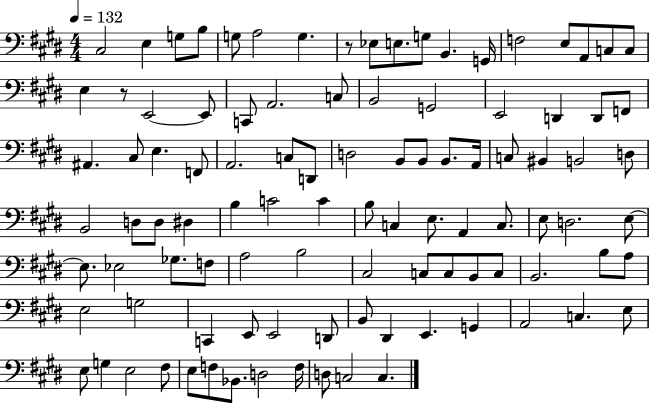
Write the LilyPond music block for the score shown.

{
  \clef bass
  \numericTimeSignature
  \time 4/4
  \key e \major
  \tempo 4 = 132
  cis2 e4 g8 b8 | g8 a2 g4. | r8 ees8 e8. g8 b,4. g,16 | f2 e8 a,8 c8 c8 | \break e4 r8 e,2~ e,8 | c,8 a,2. c8 | b,2 g,2 | e,2 d,4 d,8 f,8 | \break ais,4. cis8 e4. f,8 | a,2. c8 d,8 | d2 b,8 b,8 b,8. a,16 | c8 bis,4 b,2 d8 | \break b,2 d8 d8 dis4 | b4 c'2 c'4 | b8 c4 e8. a,4 c8. | e8 d2. e8~ | \break e8. ees2 ges8. f8 | a2 b2 | cis2 c8 c8 b,8 c8 | b,2. b8 a8 | \break e2 g2 | c,4 e,8 e,2 d,8 | b,8 dis,4 e,4. g,4 | a,2 c4. e8 | \break e8 g4 e2 fis8 | e8 f8 bes,8. d2 f16 | d8 c2 c4. | \bar "|."
}